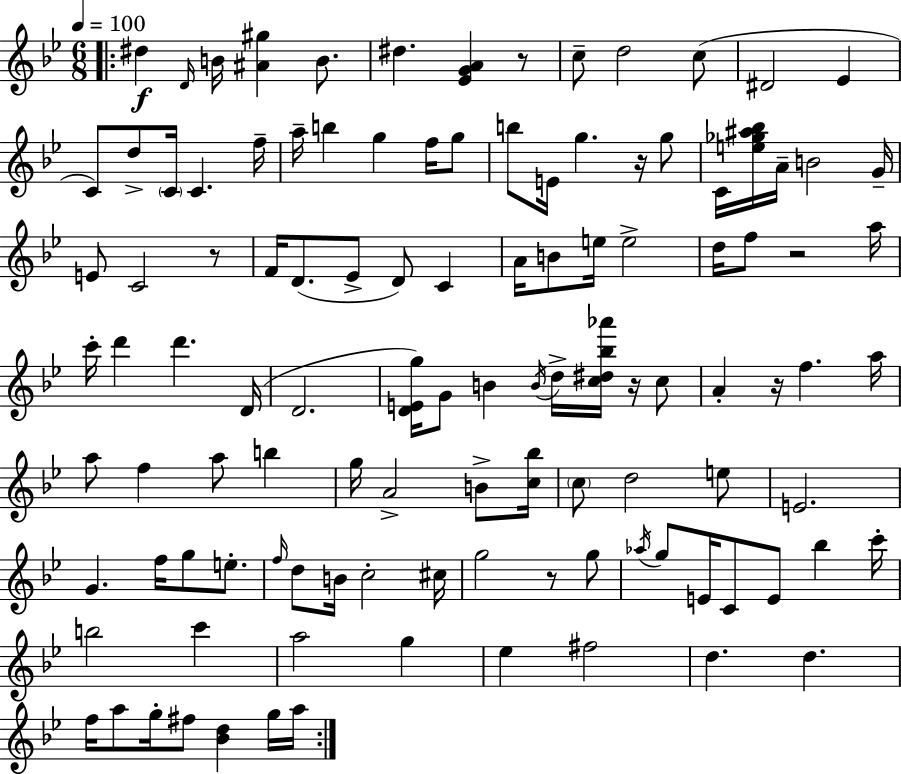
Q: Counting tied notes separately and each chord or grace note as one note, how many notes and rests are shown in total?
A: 112